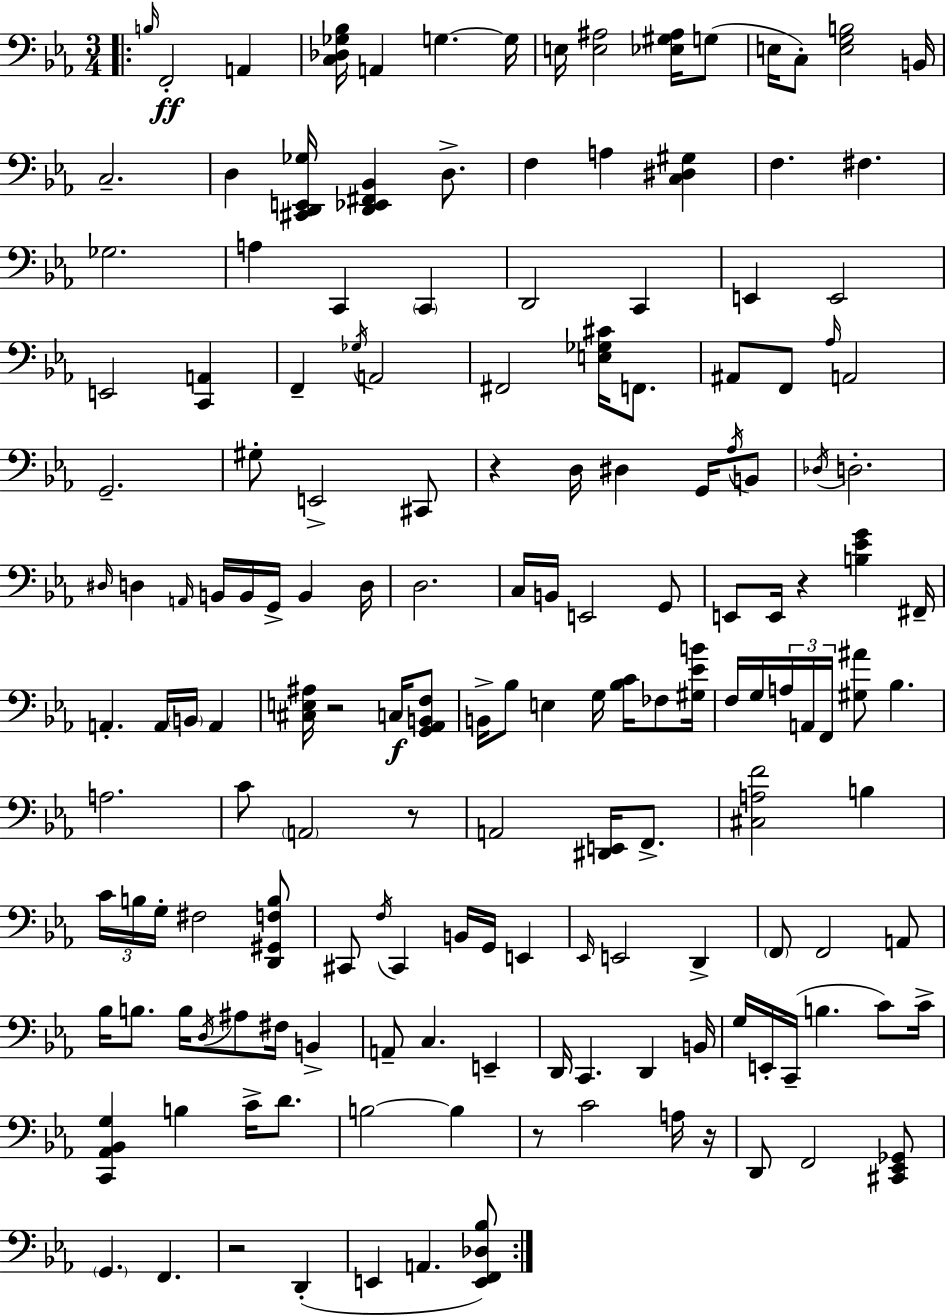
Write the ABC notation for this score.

X:1
T:
M:3/4
L:1/8
K:Cm clef=bass
|: {=B,/2} !ff!.F,,4 =A,,2 | [C,_D,_G,B,]/2 =A,,2 =G,3- =G,/2 | =E,/2 [=E,^A,]4 [_E,^G,^A,]/2 (=G, | =E,/2 .C,) [=E,G,=B,]4 =B,,/2 |
!tenuto!C,6 | D,2 [^C,,D,,=E,,_G,]/2 [D,,_E,,^F,,B,,]2 !accent!D,3/2 | F,2 =A,2 [C,^D,^G,]2 | F,3 ^F,3 |
_G,6 | =A,2 C,,2 C,,2 | D,,4 C,,2 | =E,,2 =E,,4 |
=E,,4 [C,,=A,,]2 | !tenuto!F,,2 {/_G,/2} =A,,4 | ^F,,4 [=E,_G,^C]/2 =F,,3/2 | ^A,, F,, {_A,/2} =A,,4 |
!tenuto!G,,6 | .^G, !accent!=E,,4 ^C,, | z2 D,/2 ^D,2 G,,/2 {/A,/2} =B,, | {/_D,/2} .=D,6 |
{^D,/2} =D,2 {=A,,/2} =B,,/2 =B,,/2 !accent!G,,/2 =B,,2 =D,/2 | D,6 | C,/2 =B,,/2 =E,,4 G,, | =E,, =E,,/2 z2 [=B,_EG]2 !tenuto!^F,,/2 |
.=A,,3 =A,,/2 =B,,/2 =A,,2 | [^C,=E,^A,]/2 z4 !f!=C,/2 [G,,_A,,=B,,F,] | !accent!=B,,/2 _B, =E,2 G,/2 [_B,C]/2 _F, [^G,_E=B]/2 | F,/2 G,/2 (3=A,/2 =A,,/2 F,,/2 [^G,^A] B,3 |
=A,6 | C =A,,4 z | =A,,4 [^D,,=E,,]/2 !accent!F,,3/2 | [^C,=A,F]4 =B,2 |
(3C/2 =B,/2 .G,/2 ^F,4 [D,,^G,,=F,=B,] | ^C,, {/F,/2} ^C,,2 =B,,/2 G,,/2 =E,,2 | {E,,/2} =E,,4 !accent!D,,2 | F,, F,,4 =A,, |
B,/2 =B,3/2 =B,/2 {/D,/2} ^A, ^F,/2 !accent!=B,,2 | !tenuto!=A,, C,3 !tenuto!=E,,2 | D,,/2 C,,3 D,,2 =B,,/2 | G,/2 .=E,,/2 (!tenuto!C,,/2 =B,3 C) !accent!C/2 |
[C,,A,,B,,G,]2 =B,2 !accent!C/2 D3/2 | =B,4- =B,2 | z C4 =A,/2 z/2 | D,, F,,4 [^C,,E,,_G,,] |
G,,3 F,,3 | z4 (.D,,2 | =E,,2 =A,,3 [=E,,F,,_D,B,]) :|